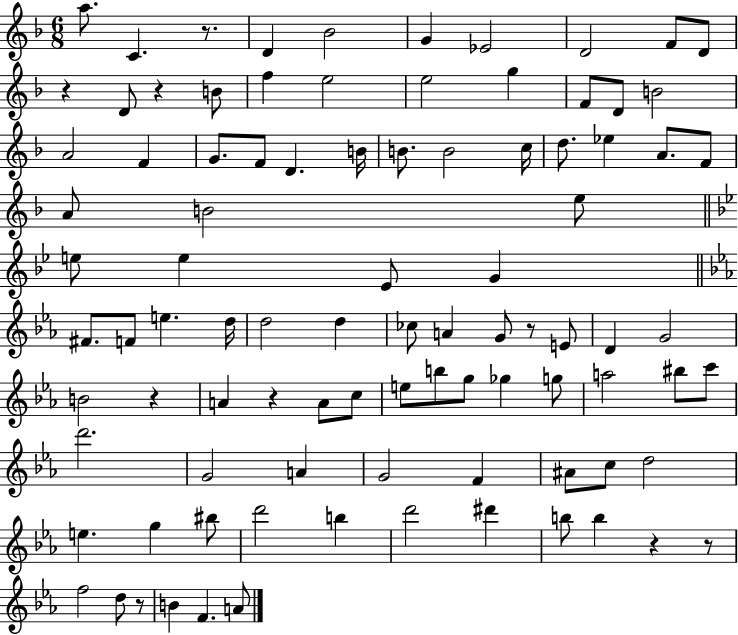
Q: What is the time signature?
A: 6/8